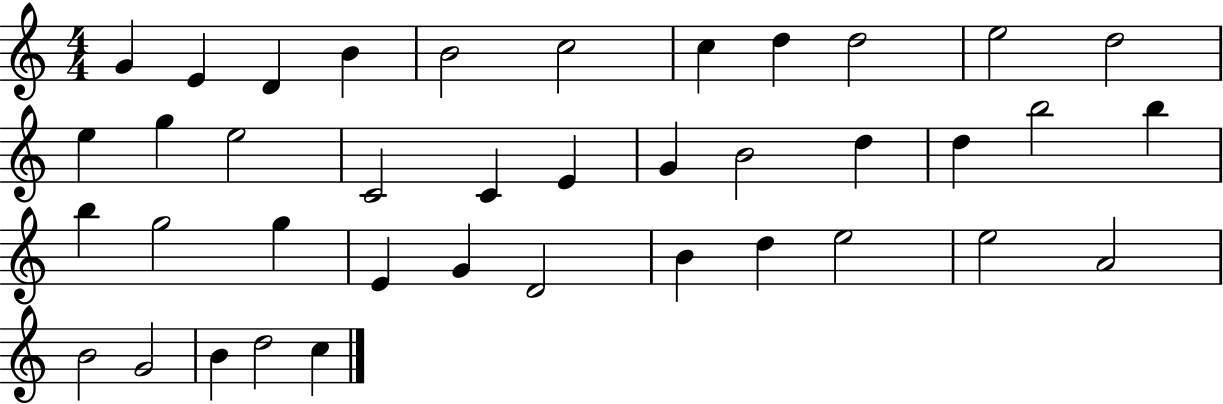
G4/q E4/q D4/q B4/q B4/h C5/h C5/q D5/q D5/h E5/h D5/h E5/q G5/q E5/h C4/h C4/q E4/q G4/q B4/h D5/q D5/q B5/h B5/q B5/q G5/h G5/q E4/q G4/q D4/h B4/q D5/q E5/h E5/h A4/h B4/h G4/h B4/q D5/h C5/q